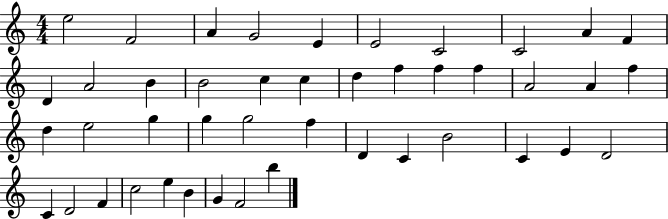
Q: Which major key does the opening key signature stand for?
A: C major